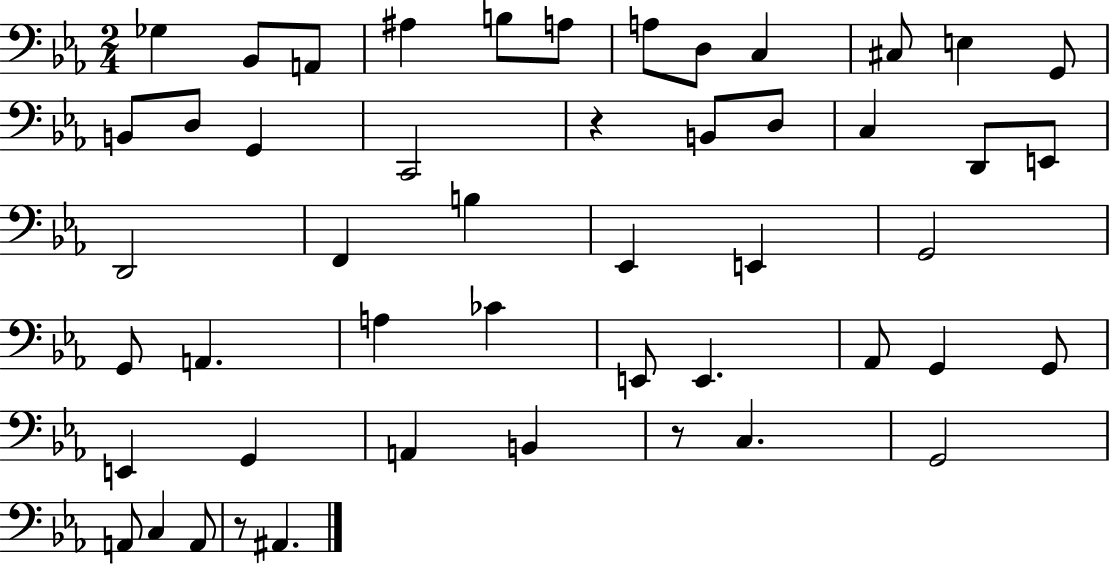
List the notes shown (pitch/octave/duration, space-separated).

Gb3/q Bb2/e A2/e A#3/q B3/e A3/e A3/e D3/e C3/q C#3/e E3/q G2/e B2/e D3/e G2/q C2/h R/q B2/e D3/e C3/q D2/e E2/e D2/h F2/q B3/q Eb2/q E2/q G2/h G2/e A2/q. A3/q Cb4/q E2/e E2/q. Ab2/e G2/q G2/e E2/q G2/q A2/q B2/q R/e C3/q. G2/h A2/e C3/q A2/e R/e A#2/q.